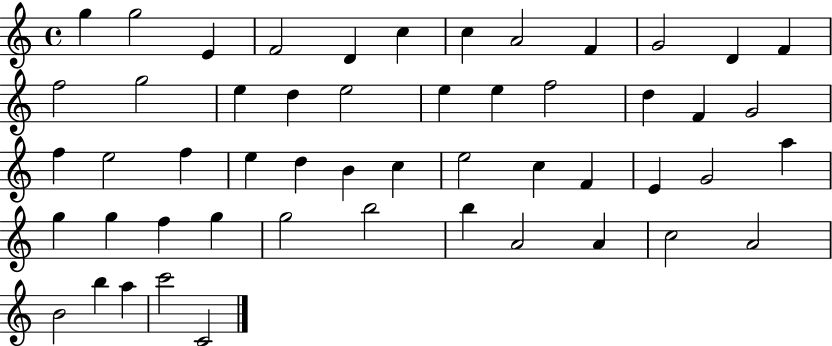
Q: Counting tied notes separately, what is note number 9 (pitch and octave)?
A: F4